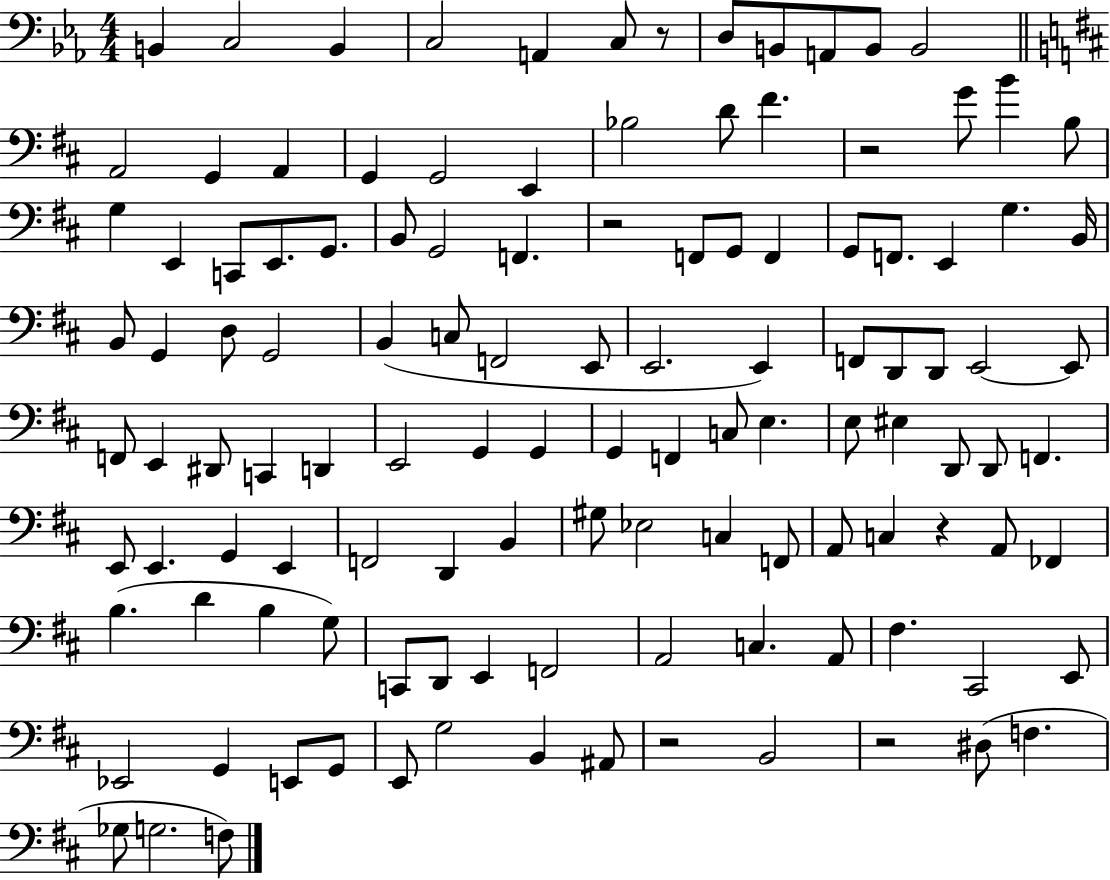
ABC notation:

X:1
T:
M:4/4
L:1/8
K:Eb clef=bass
=B,,2 C,4 =B,,2 | C,4 =A,,2 C, z | D, =B,, =A,, =B,, =B,,4 ||
K:Bm clef=bass
A,,4 G,,2 A,,2 | G,,2 G,,4 E,,2 | _B,4 D F3 | z4 G B2 B, |
G,2 E,,2 =C,, E,,3/2 G,,3/2 | B,, G,,4 =F,,3 | z4 =F,, G,, =F,,2 | G,, =F,,3/2 E,,2 G,3 B,,/2 |
B,, G,,2 D, G,,4 | (B,,2 =C, =F,,4 E,, | E,,6 E,,2) | =F,, D,, D,, E,,4- E,, |
=F,, E,,2 ^D,, =C,,2 =D,,2 | E,,4 G,,2 G,,2 | G,,2 =F,,2 =C, E,3 | E, ^E,2 D,, D,, =F,,3 |
E,, E,,3 G,,2 E,,2 | =F,,4 D,,2 B,,2 | ^G, _E,4 =C,2 =F,, | A,, =C,2 z2 A,, _F,,2 |
(B,3 D2 B,2 G,) | =C,, D,, E,,2 =F,,4 | A,,4 =C,3 A,, | F,3 C,,4 E,, |
_E,,4 G,,2 =E,, G,, | E,, G,4 B,,2 ^A,, | z4 B,,4 | z4 (^D, =F,3 |
_G, =G,6 =F,) |]